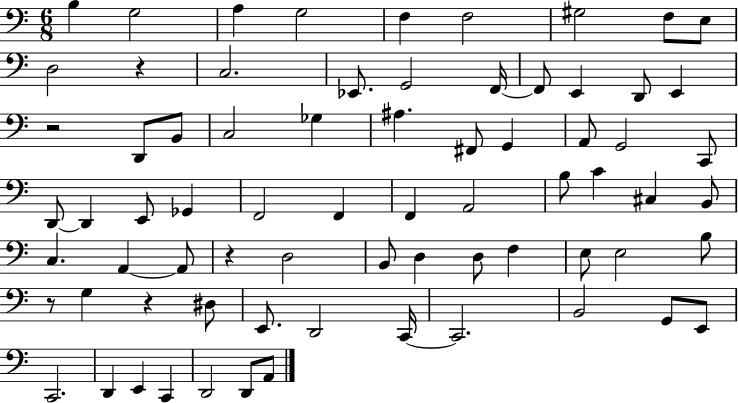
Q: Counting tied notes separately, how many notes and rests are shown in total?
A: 72